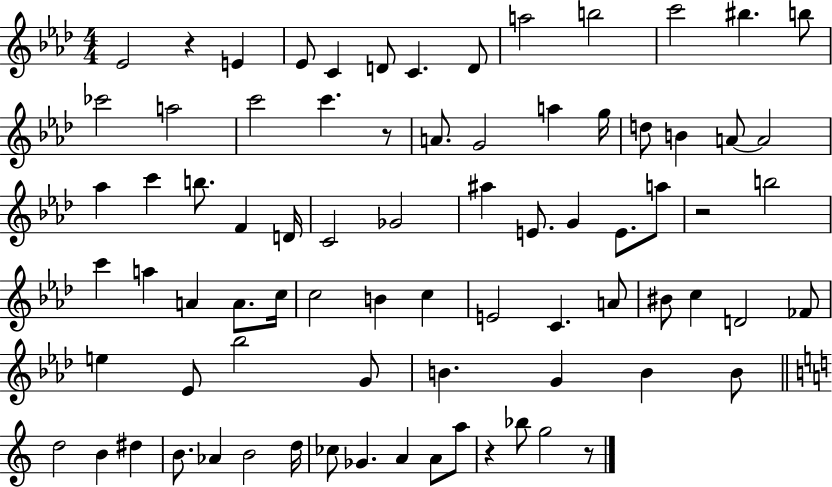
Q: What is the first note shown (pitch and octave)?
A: Eb4